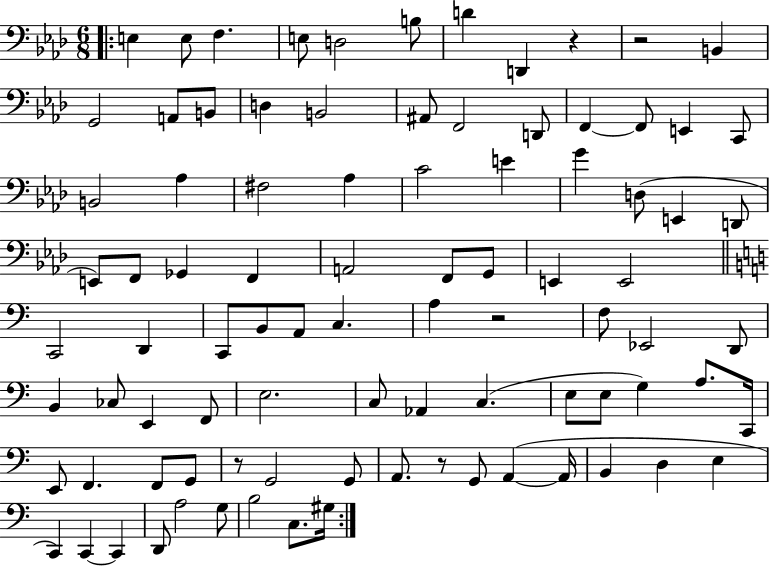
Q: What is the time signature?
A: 6/8